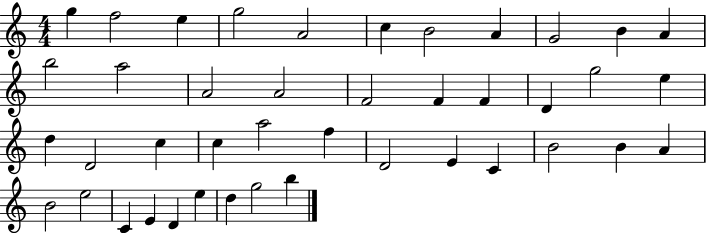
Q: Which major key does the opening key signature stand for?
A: C major